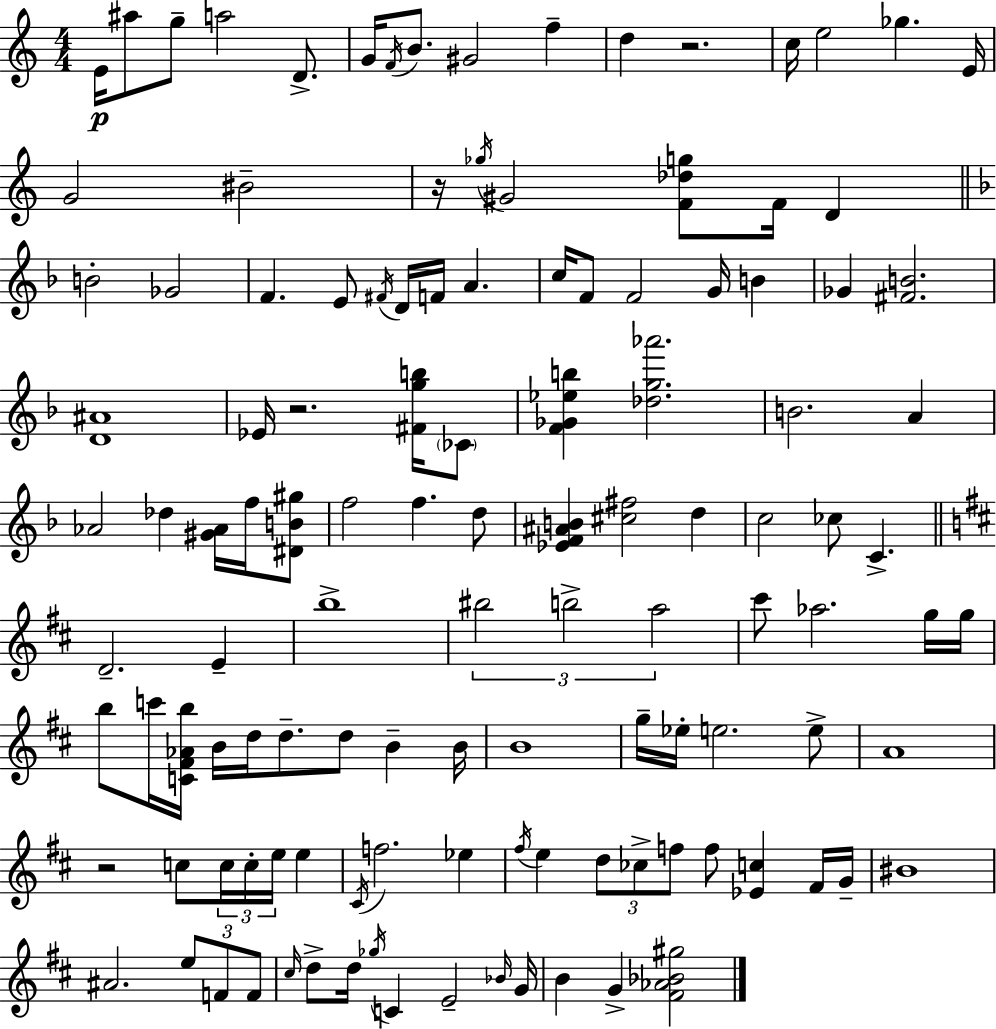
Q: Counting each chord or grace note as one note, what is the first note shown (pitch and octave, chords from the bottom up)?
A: E4